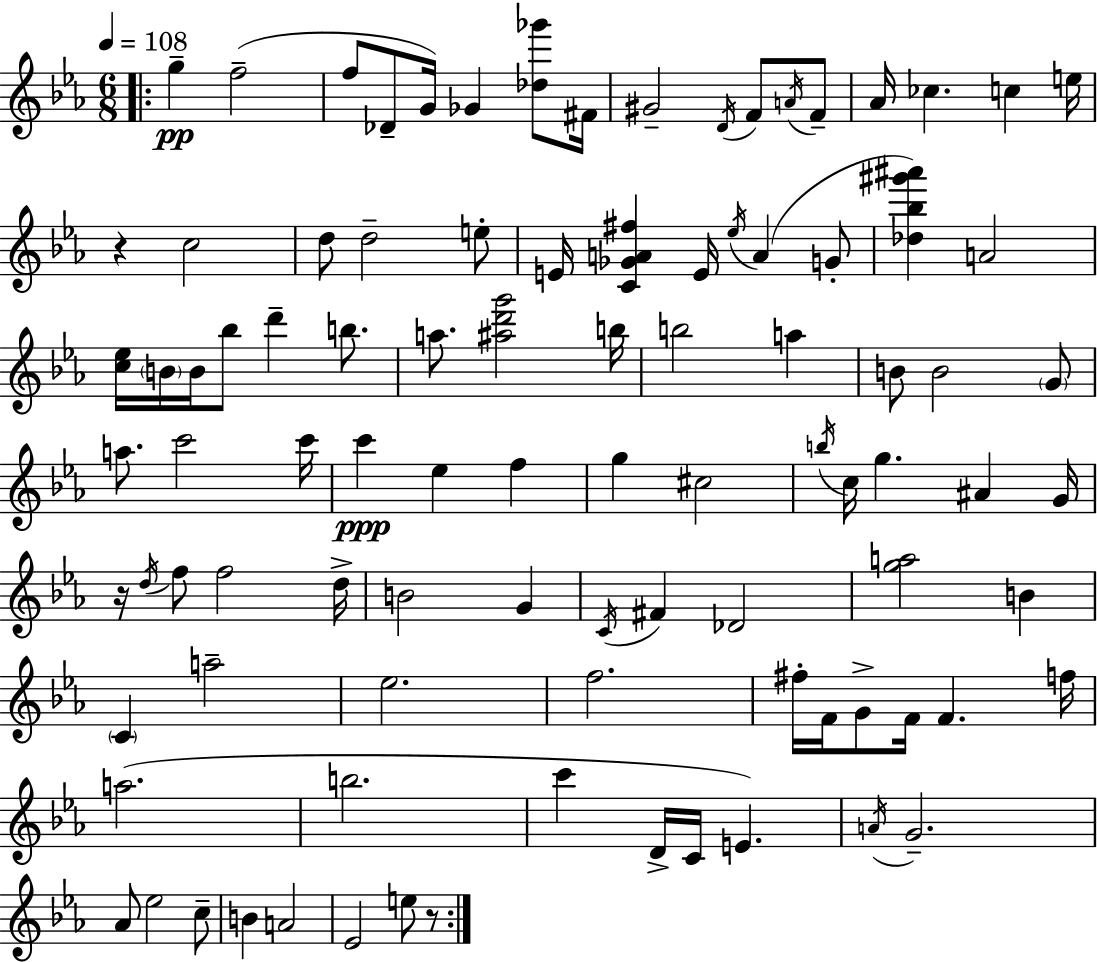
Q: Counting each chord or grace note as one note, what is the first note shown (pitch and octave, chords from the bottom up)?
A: G5